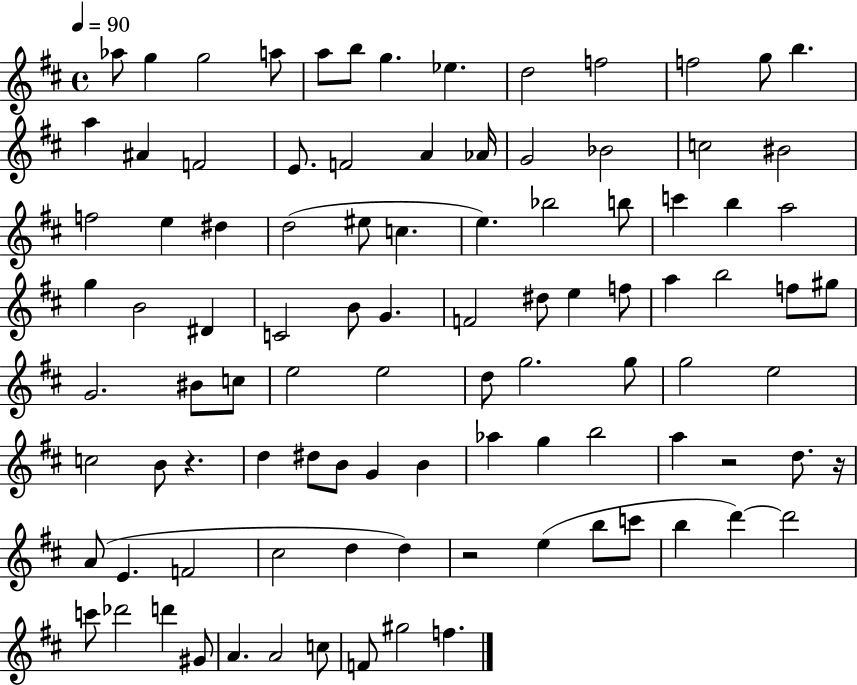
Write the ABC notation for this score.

X:1
T:
M:C
L:1/8
Q:1/4=90
K:D
_a g2 g4 =a | a b g3 _e3 | d4 =f4 | =f4 g b3 |
a2 ^A2 =F4 | E3/2 =F4 A2 _A/2 | G4 _B4 | =c4 ^B4 |
=f4 e2 ^d2 | (d4 ^e =c3 | e3) _b4 =b | =c'2 b2 a4 |
g2 B4 ^D2 | =C4 B G3 | =F4 ^d e2 =f | a2 b4 =f ^g |
G6 ^B =c | e4 e4 | d g6 g | g4 e4 |
=c4 B z3 | d2 ^d B G2 B2 | _a2 g2 b4 | a2 z4 d3/2 z/2 |
(A E3 =F4 | c4 d2 d2) | z4 (e2 b =c' | b2 d'2-) d'4 |
=c' _d'4 =d'2 ^G | A3 A4 =c | =F ^g4 =f3 |]